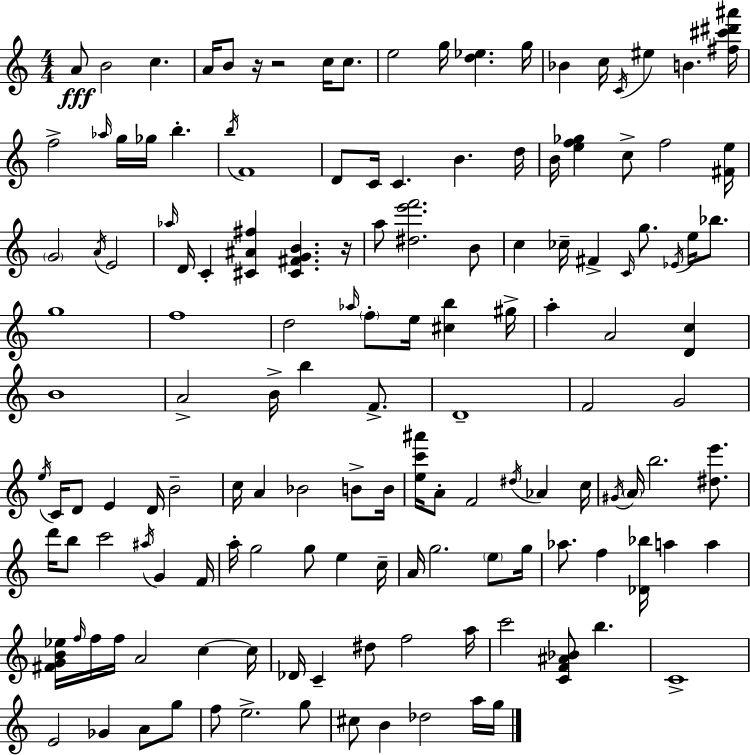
A4/e B4/h C5/q. A4/s B4/e R/s R/h C5/s C5/e. E5/h G5/s [D5,Eb5]/q. G5/s Bb4/q C5/s {C4/s} E#5/q B4/q. [F#5,C#6,D#6,A#6]/s F5/h {Ab5/s} G5/s Gb5/s B5/q. {B5/s} F4/w D4/e C4/s C4/q. B4/q. D5/s B4/s [E5,F5,Gb5]/q C5/e F5/h [F#4,E5]/s G4/h {A4/s} E4/h {Ab5/s} D4/s C4/q [C#4,A#4,F#5]/q [C#4,F#4,G4,B4]/q. R/s A5/e [D#5,E6,F6]/h. B4/e C5/q Cb5/s F#4/q {C4/s} G5/e. {Eb4/s} E5/s Bb5/e. G5/w F5/w D5/h {Ab5/s} F5/e E5/s [C#5,B5]/q G#5/s A5/q A4/h [D4,C5]/q B4/w A4/h B4/s B5/q F4/e. D4/w F4/h G4/h {E5/s} C4/s D4/e E4/q D4/s B4/h C5/s A4/q Bb4/h B4/e B4/s [E5,C6,A#6]/s A4/e F4/h {D#5/s} Ab4/q C5/s {G#4/s} A4/s B5/h. [D#5,E6]/e. D6/s B5/e C6/h {A#5/s} G4/q F4/s A5/s G5/h G5/e E5/q C5/s A4/s G5/h. E5/e G5/s Ab5/e. F5/q [Db4,Bb5]/s A5/q A5/q [F#4,G4,B4,Eb5]/s {F5/s} F5/s F5/s A4/h C5/q C5/s Db4/s C4/q D#5/e F5/h A5/s C6/h [C4,F4,A#4,Bb4]/e B5/q. C4/w E4/h Gb4/q A4/e G5/e F5/e E5/h. G5/e C#5/e B4/q Db5/h A5/s G5/s